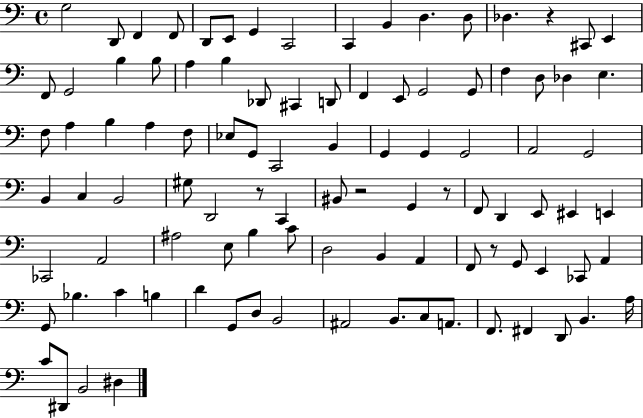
G3/h D2/e F2/q F2/e D2/e E2/e G2/q C2/h C2/q B2/q D3/q. D3/e Db3/q. R/q C#2/e E2/q F2/e G2/h B3/q B3/e A3/q B3/q Db2/e C#2/q D2/e F2/q E2/e G2/h G2/e F3/q D3/e Db3/q E3/q. F3/e A3/q B3/q A3/q F3/e Eb3/e G2/e C2/h B2/q G2/q G2/q G2/h A2/h G2/h B2/q C3/q B2/h G#3/e D2/h R/e C2/q B#2/e R/h G2/q R/e F2/e D2/q E2/e E#2/q E2/q Cb2/h A2/h A#3/h E3/e B3/q C4/e D3/h B2/q A2/q F2/e R/e G2/e E2/q Cb2/e A2/q G2/e Bb3/q. C4/q B3/q D4/q G2/e D3/e B2/h A#2/h B2/e. C3/e A2/e. F2/e. F#2/q D2/e B2/q. A3/s C4/e D#2/e B2/h D#3/q